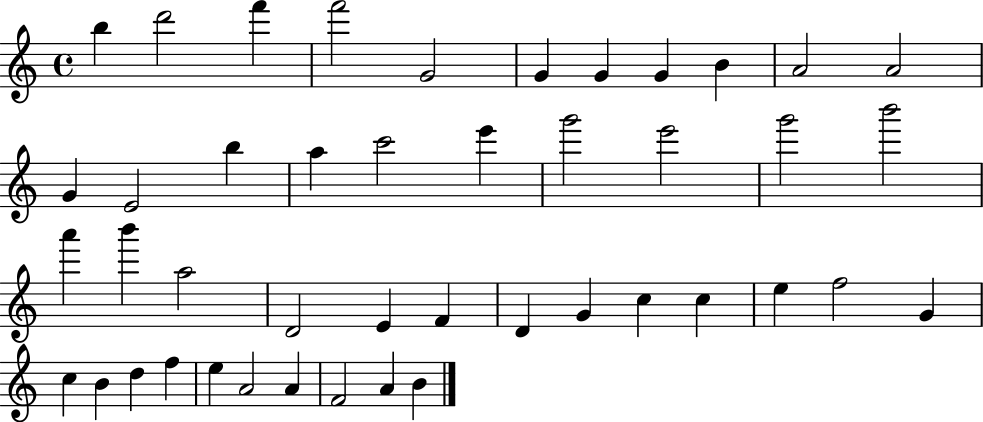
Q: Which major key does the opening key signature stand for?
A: C major